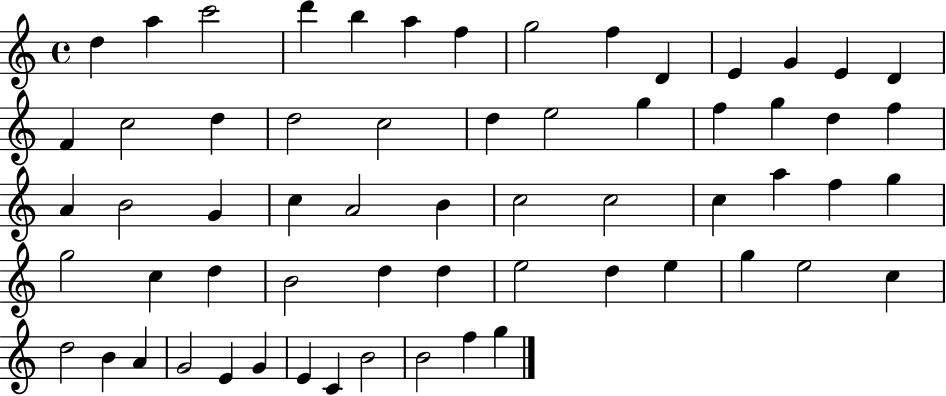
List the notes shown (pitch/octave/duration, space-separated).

D5/q A5/q C6/h D6/q B5/q A5/q F5/q G5/h F5/q D4/q E4/q G4/q E4/q D4/q F4/q C5/h D5/q D5/h C5/h D5/q E5/h G5/q F5/q G5/q D5/q F5/q A4/q B4/h G4/q C5/q A4/h B4/q C5/h C5/h C5/q A5/q F5/q G5/q G5/h C5/q D5/q B4/h D5/q D5/q E5/h D5/q E5/q G5/q E5/h C5/q D5/h B4/q A4/q G4/h E4/q G4/q E4/q C4/q B4/h B4/h F5/q G5/q